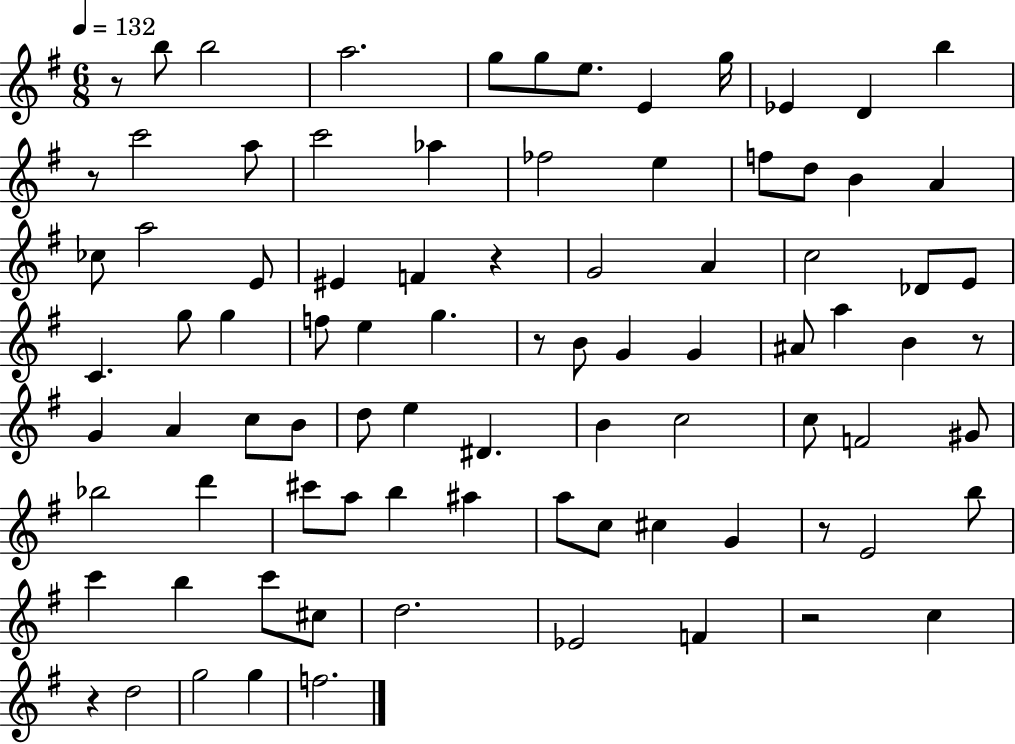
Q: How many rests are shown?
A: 8